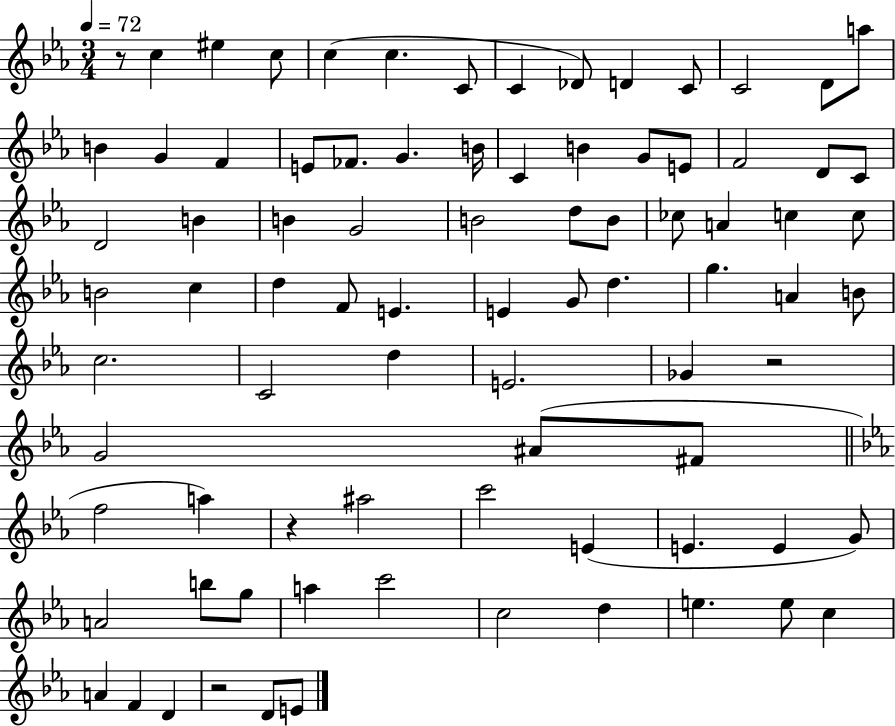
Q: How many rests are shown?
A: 4